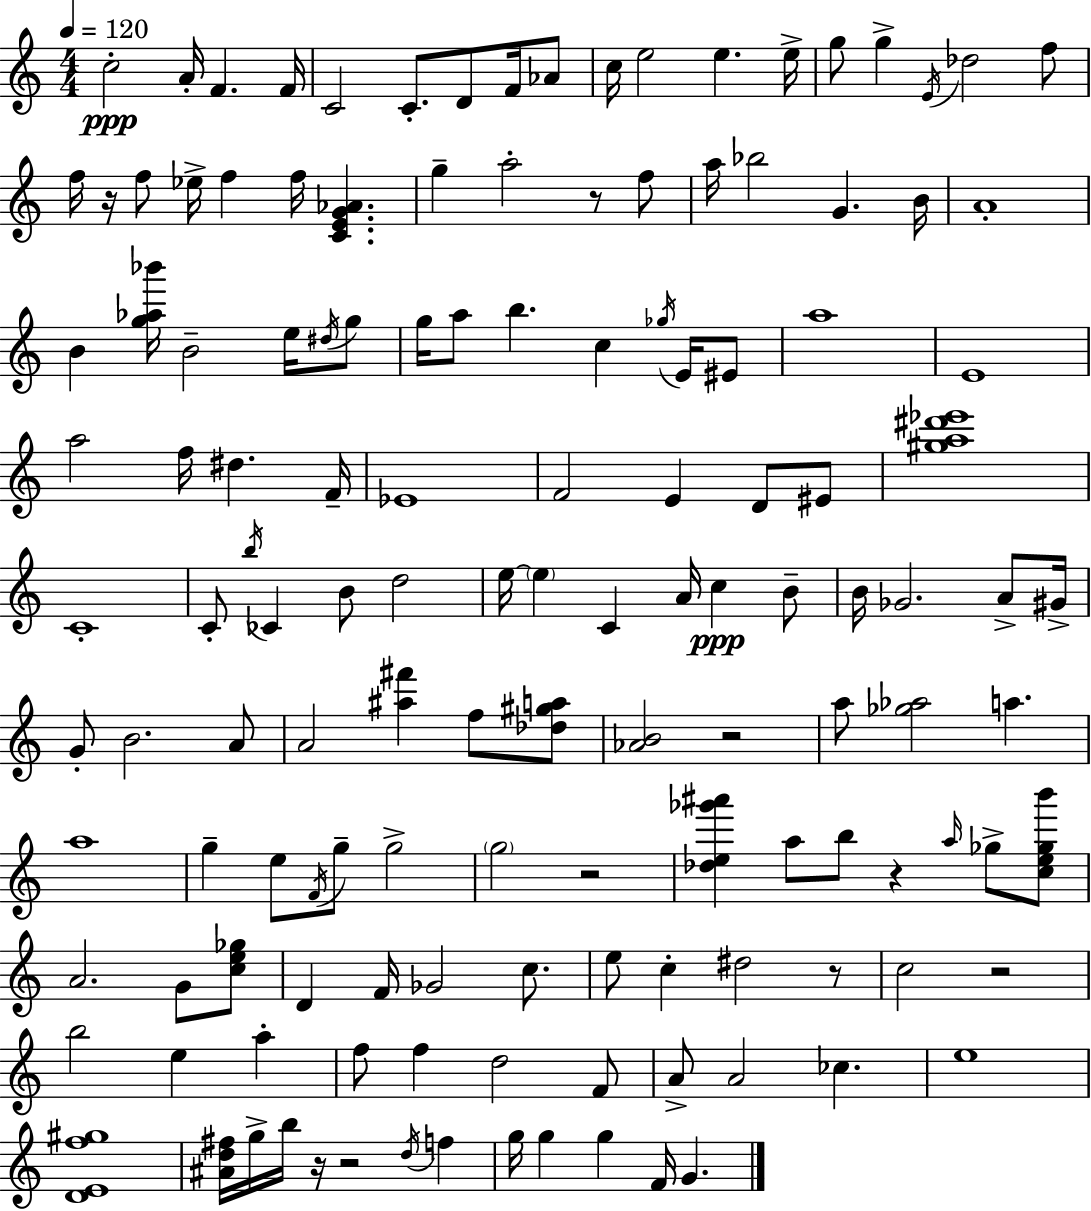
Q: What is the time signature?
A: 4/4